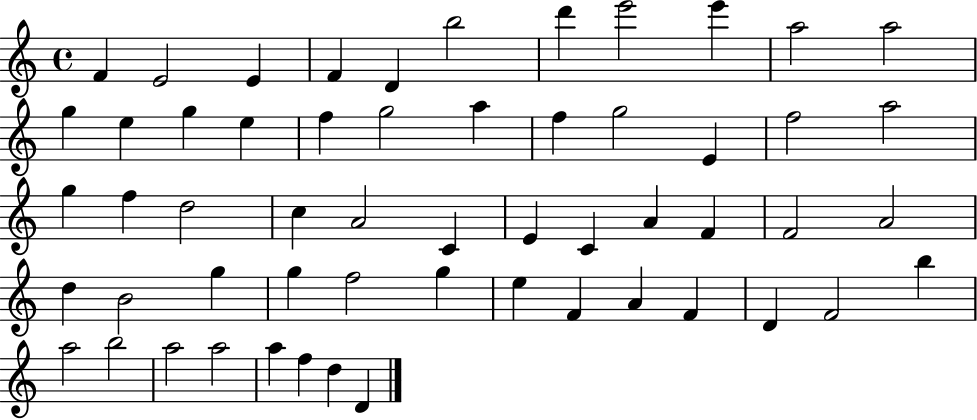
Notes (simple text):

F4/q E4/h E4/q F4/q D4/q B5/h D6/q E6/h E6/q A5/h A5/h G5/q E5/q G5/q E5/q F5/q G5/h A5/q F5/q G5/h E4/q F5/h A5/h G5/q F5/q D5/h C5/q A4/h C4/q E4/q C4/q A4/q F4/q F4/h A4/h D5/q B4/h G5/q G5/q F5/h G5/q E5/q F4/q A4/q F4/q D4/q F4/h B5/q A5/h B5/h A5/h A5/h A5/q F5/q D5/q D4/q